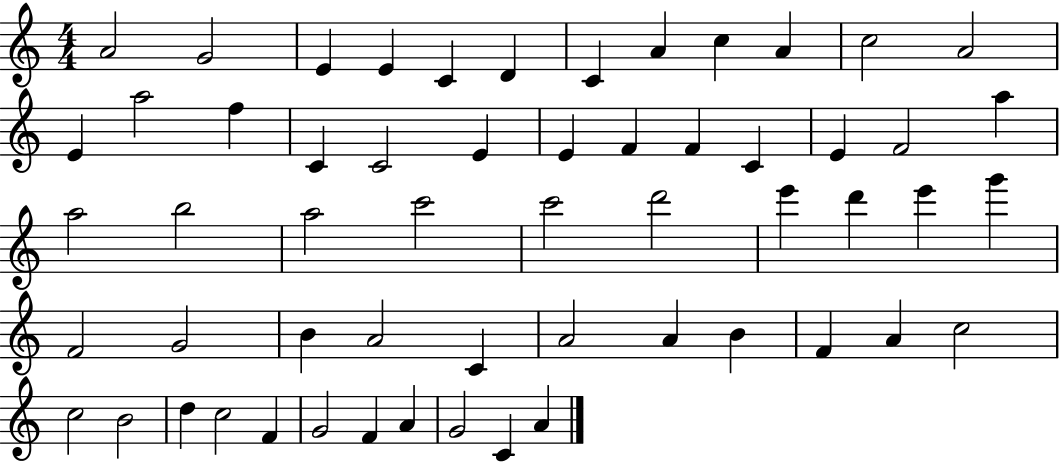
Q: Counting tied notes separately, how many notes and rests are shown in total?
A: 57